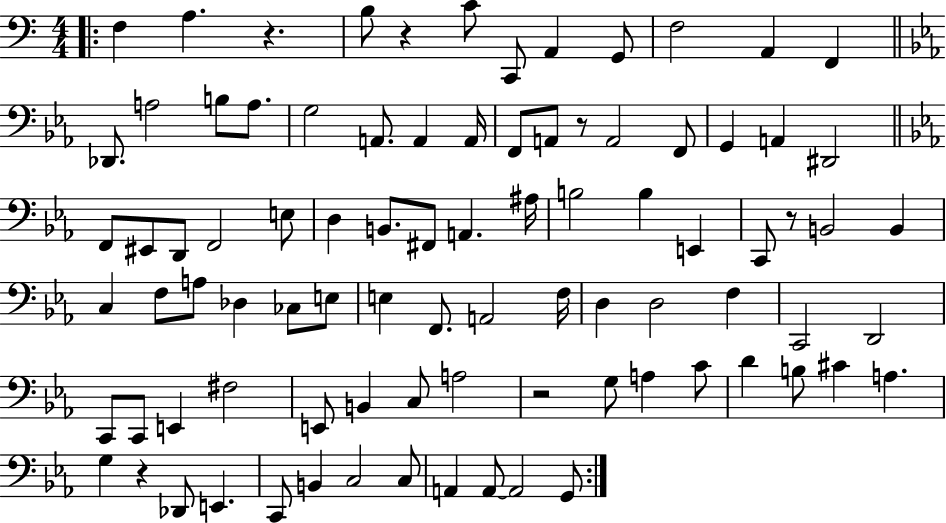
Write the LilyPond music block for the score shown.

{
  \clef bass
  \numericTimeSignature
  \time 4/4
  \key c \major
  \repeat volta 2 { \bar ".|:" f4 a4. r4. | b8 r4 c'8 c,8 a,4 g,8 | f2 a,4 f,4 | \bar "||" \break \key c \minor des,8. a2 b8 a8. | g2 a,8. a,4 a,16 | f,8 a,8 r8 a,2 f,8 | g,4 a,4 dis,2 | \break \bar "||" \break \key c \minor f,8 eis,8 d,8 f,2 e8 | d4 b,8. fis,8 a,4. ais16 | b2 b4 e,4 | c,8 r8 b,2 b,4 | \break c4 f8 a8 des4 ces8 e8 | e4 f,8. a,2 f16 | d4 d2 f4 | c,2 d,2 | \break c,8 c,8 e,4 fis2 | e,8 b,4 c8 a2 | r2 g8 a4 c'8 | d'4 b8 cis'4 a4. | \break g4 r4 des,8 e,4. | c,8 b,4 c2 c8 | a,4 a,8~ a,2 g,8 | }
}